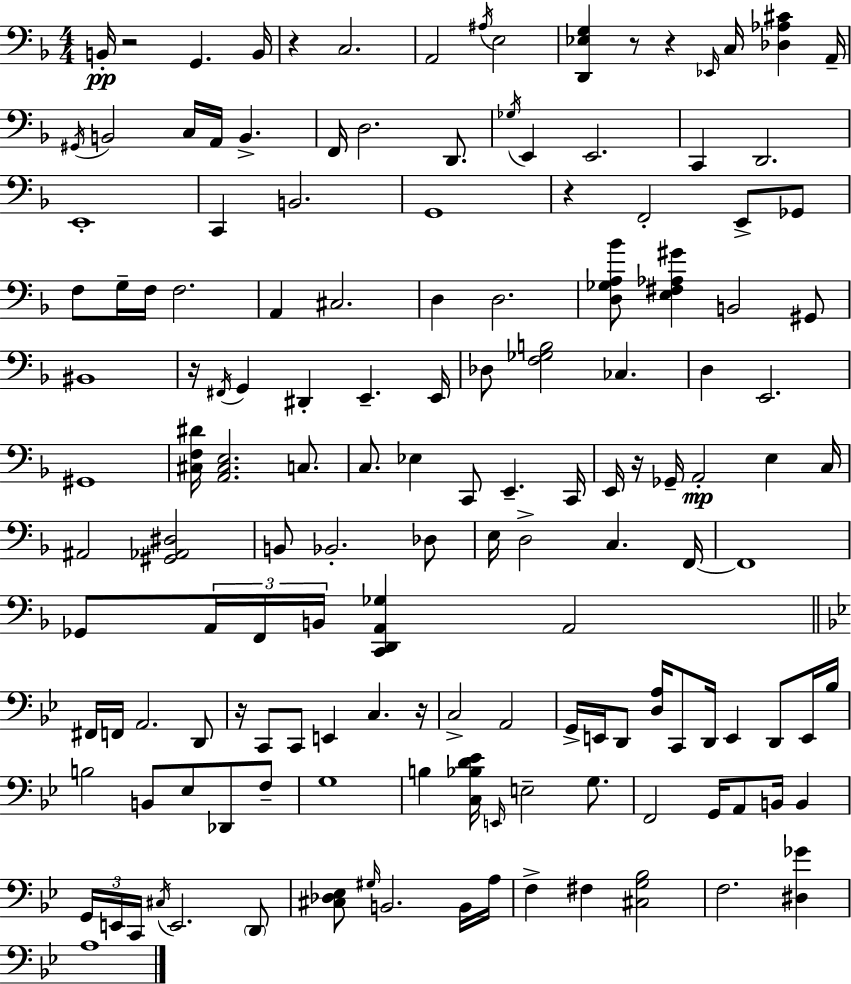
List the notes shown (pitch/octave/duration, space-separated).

B2/s R/h G2/q. B2/s R/q C3/h. A2/h {A#3/s} E3/h [D2,Eb3,G3]/q R/e R/q {Eb2/s} C3/s [Db3,Ab3,C#4]/q A2/s {G#2/s} B2/h C3/s A2/s B2/q. F2/s D3/h. D2/e. {Gb3/s} E2/q E2/h. C2/q D2/h. E2/w C2/q B2/h. G2/w R/q F2/h E2/e Gb2/e F3/e G3/s F3/s F3/h. A2/q C#3/h. D3/q D3/h. [D3,Gb3,A3,Bb4]/e [E3,F#3,Ab3,G#4]/q B2/h G#2/e B#2/w R/s {F#2/s} G2/q D#2/q E2/q. E2/s Db3/e [F3,Gb3,B3]/h Cb3/q. D3/q E2/h. G#2/w [C#3,F3,D#4]/s [A2,C#3,E3]/h. C3/e. C3/e. Eb3/q C2/e E2/q. C2/s E2/s R/s Gb2/s A2/h E3/q C3/s A#2/h [G#2,Ab2,D#3]/h B2/e Bb2/h. Db3/e E3/s D3/h C3/q. F2/s F2/w Gb2/e 3(A2/s F2/s B2/s) [C2,D2,A2,Gb3]/q A2/h F#2/s F2/s A2/h. D2/e R/s C2/e C2/e E2/q C3/q. R/s C3/h A2/h G2/s E2/s D2/e [D3,A3]/s C2/e D2/s E2/q D2/e E2/s Bb3/s B3/h B2/e Eb3/e Db2/e F3/e G3/w B3/q [C3,Bb3,D4,Eb4]/s {E2/s} E3/h G3/e. F2/h G2/s A2/e B2/s B2/q 3(G2/s E2/s C2/s) {C#3/s} E2/h. D2/e [C#3,Db3,Eb3]/e {G#3/s} B2/h. B2/s A3/s F3/q F#3/q [C#3,G3,Bb3]/h F3/h. [D#3,Gb4]/q A3/w